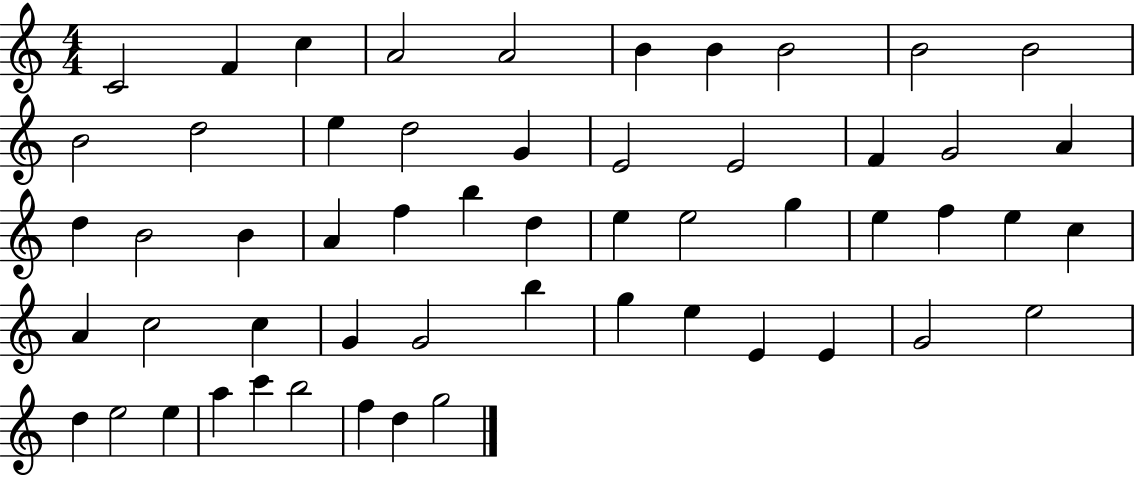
C4/h F4/q C5/q A4/h A4/h B4/q B4/q B4/h B4/h B4/h B4/h D5/h E5/q D5/h G4/q E4/h E4/h F4/q G4/h A4/q D5/q B4/h B4/q A4/q F5/q B5/q D5/q E5/q E5/h G5/q E5/q F5/q E5/q C5/q A4/q C5/h C5/q G4/q G4/h B5/q G5/q E5/q E4/q E4/q G4/h E5/h D5/q E5/h E5/q A5/q C6/q B5/h F5/q D5/q G5/h